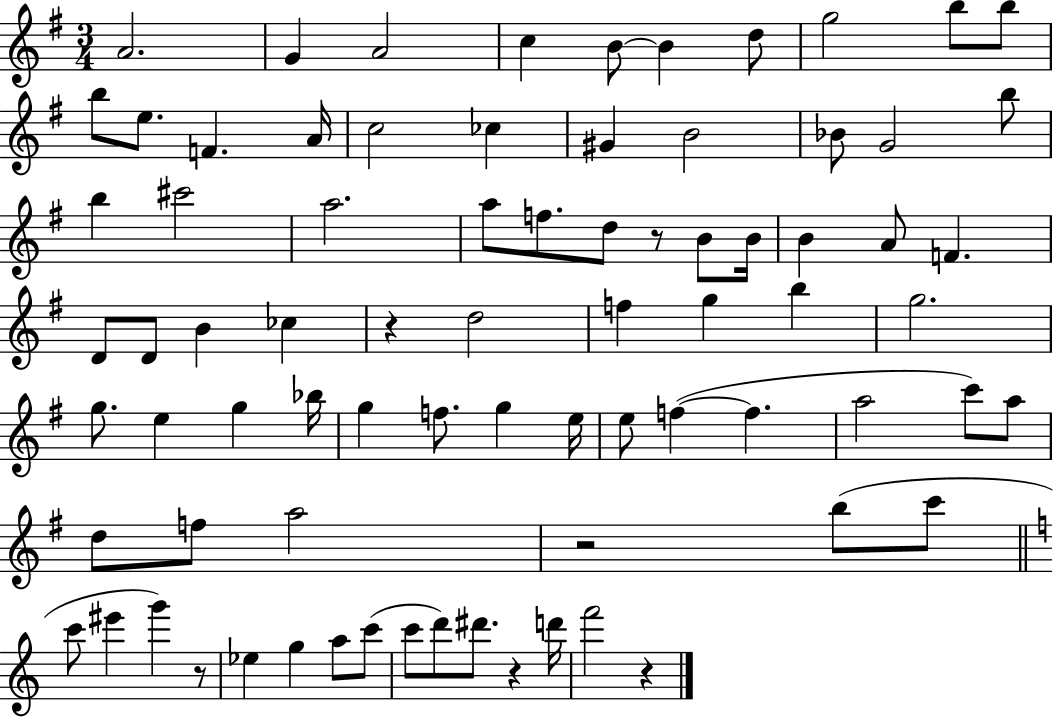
{
  \clef treble
  \numericTimeSignature
  \time 3/4
  \key g \major
  a'2. | g'4 a'2 | c''4 b'8~ b'4 d''8 | g''2 b''8 b''8 | \break b''8 e''8. f'4. a'16 | c''2 ces''4 | gis'4 b'2 | bes'8 g'2 b''8 | \break b''4 cis'''2 | a''2. | a''8 f''8. d''8 r8 b'8 b'16 | b'4 a'8 f'4. | \break d'8 d'8 b'4 ces''4 | r4 d''2 | f''4 g''4 b''4 | g''2. | \break g''8. e''4 g''4 bes''16 | g''4 f''8. g''4 e''16 | e''8 f''4~( f''4. | a''2 c'''8) a''8 | \break d''8 f''8 a''2 | r2 b''8( c'''8 | \bar "||" \break \key c \major c'''8 eis'''4 g'''4) r8 | ees''4 g''4 a''8 c'''8( | c'''8 d'''8) dis'''8. r4 d'''16 | f'''2 r4 | \break \bar "|."
}